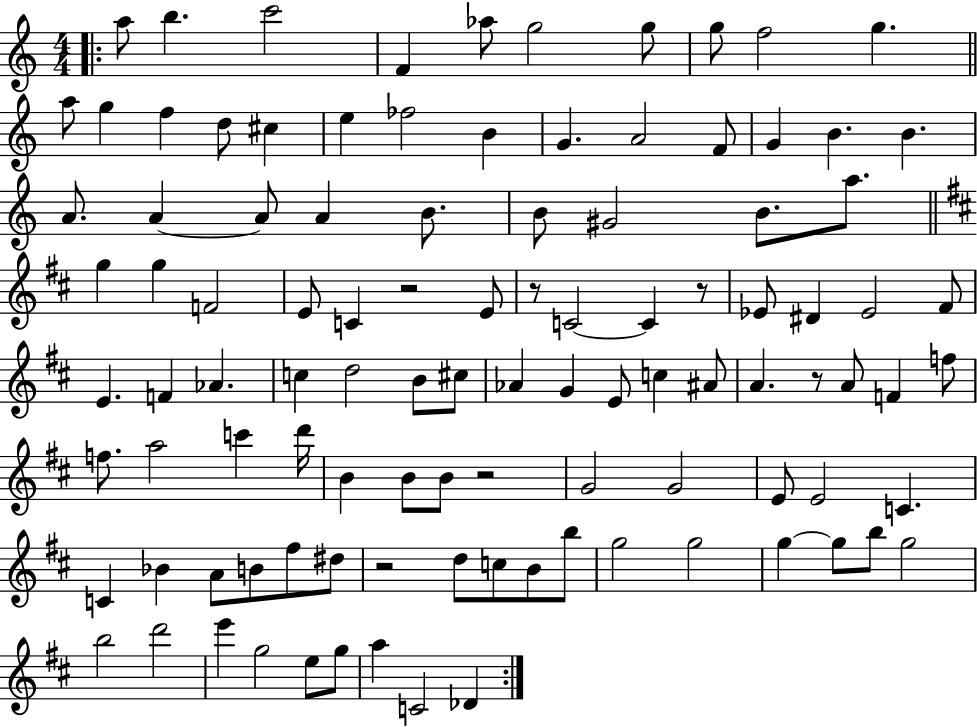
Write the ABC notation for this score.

X:1
T:
M:4/4
L:1/8
K:C
|: a b3 c'4 | F2 _a g4 g | g f4 g3 ||
K:C
a g2 f2 d ^c2 | e2 _f4 B2 | G3 A4 F | G2 B3 B3 |
A3/2 A2- A A2 B3/2 | B ^G4 B3/2 a3/2 ||
K:D
g2 g2 =F4 | E =C2 z4 E | z =C4- =C2 z | _E ^D2 _E4 F |
E3 =F2 _A3 | =c2 d4 B ^c | _A2 G2 E =c2 ^A | A3 z A =F2 =f |
=f3/2 a4 =c'2 d'/2 | B2 B B z4 | G4 G4 | E E4 =C3 |
=C2 _B2 A =B f ^d | z4 d =c B b | g4 g4 | g2- g b g4 |
b4 d'4 | e'2 g4 e g | a2 =C4 _D2 :|